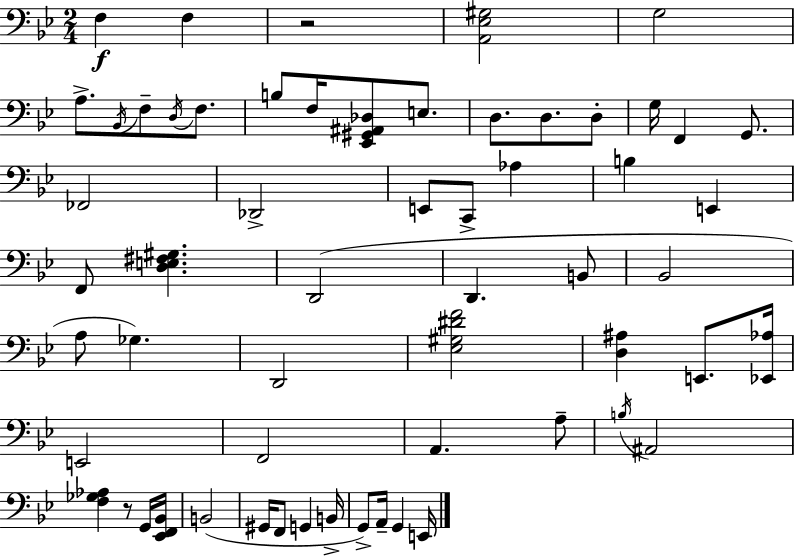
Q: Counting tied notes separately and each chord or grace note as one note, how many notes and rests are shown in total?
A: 59